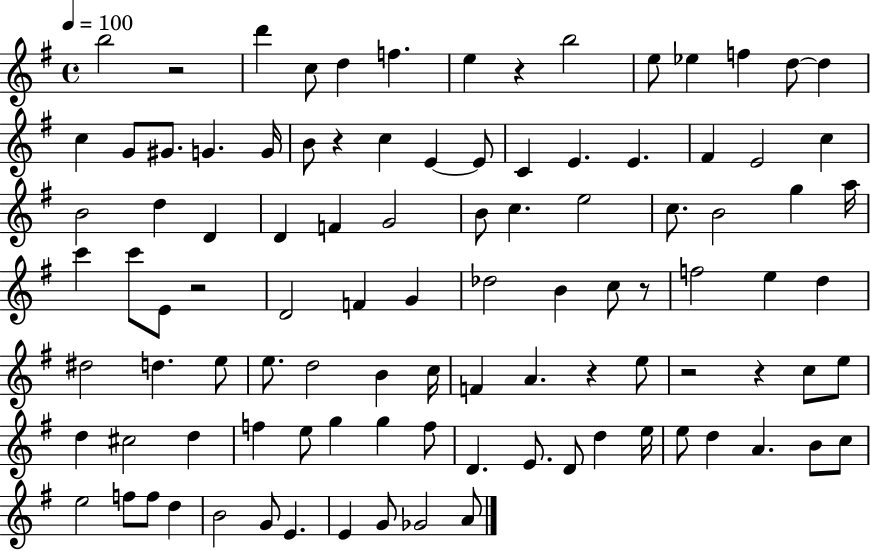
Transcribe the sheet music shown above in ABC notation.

X:1
T:
M:C
L:1/8
Q:1/4=100
K:G
b4 z4 | d'2 c d2 =f3 | e2 z2 b4 | e _e2 =f2 d- d2 |
c2 G ^G3/2 =G3 =G/2 | B z2 c2 E2- E | C2 E3 E3 | F2 E4 c2 |
B4 d2 D2 | D2 =F2 G4 | B c3 e4 | c3/2 B4 g2 a/2 |
c'2 c' E z4 | D4 =F2 G2 | _d4 B2 c z | =f4 e2 d2 |
^d4 =d3 e | e3/2 d4 B2 c/2 | =F2 A3 z2 e | z4 z2 c e |
d2 ^c4 d2 | =f2 e g2 g2 =f | D3 E3/2 D d2 e/2 | e d2 A3 B c |
e4 =f =f d2 | B4 G E3 | E2 G _G4 A |]